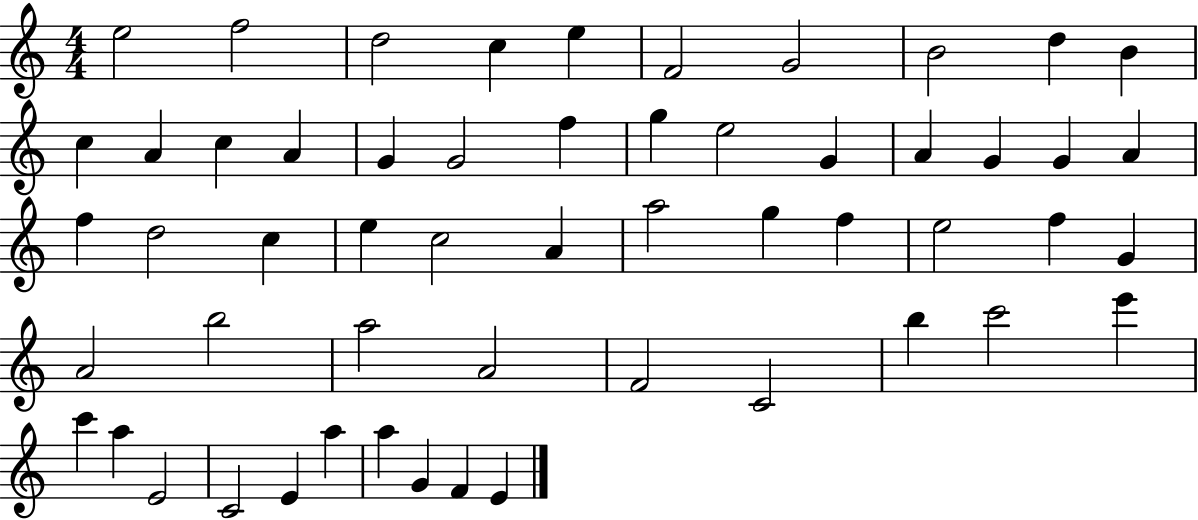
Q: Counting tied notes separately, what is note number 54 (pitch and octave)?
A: F4